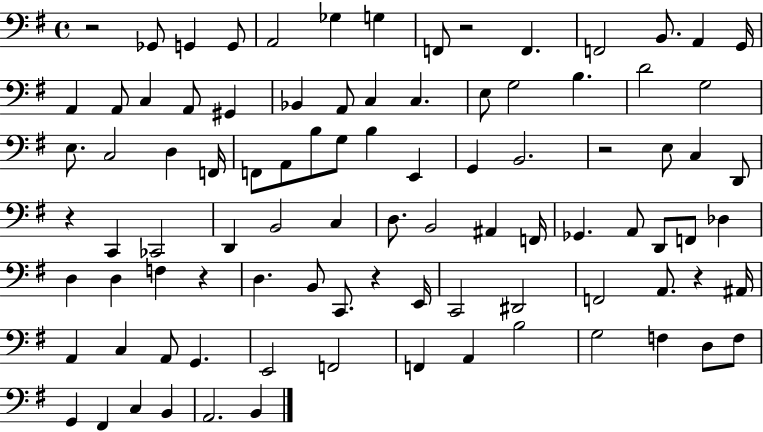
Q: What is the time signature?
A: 4/4